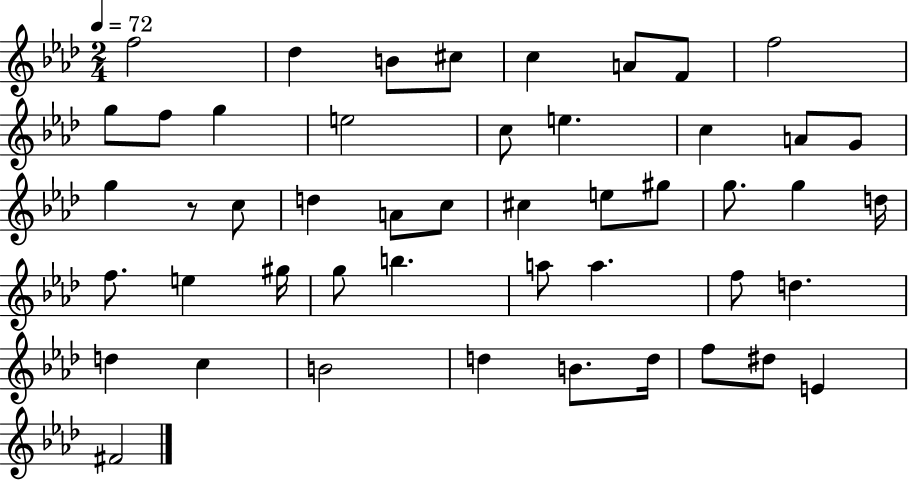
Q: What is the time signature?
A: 2/4